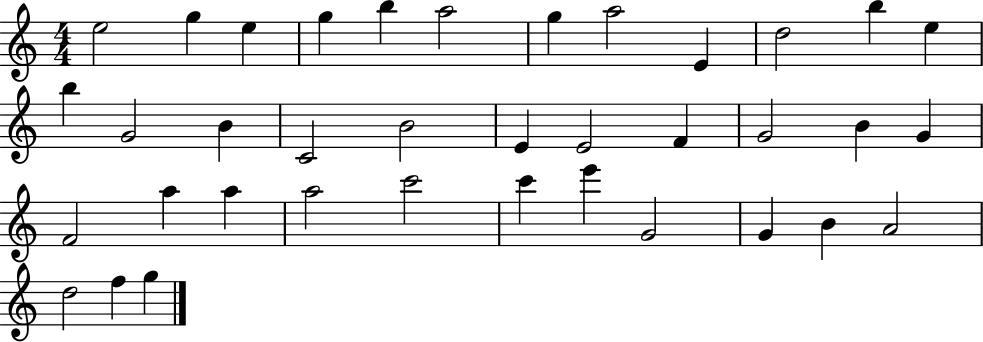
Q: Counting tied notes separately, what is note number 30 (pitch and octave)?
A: E6